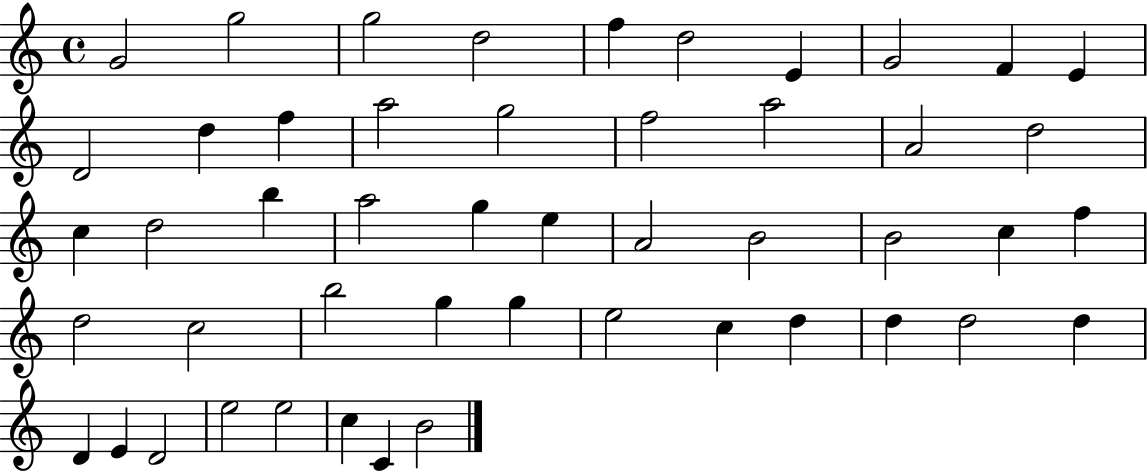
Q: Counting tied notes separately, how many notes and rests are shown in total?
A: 49